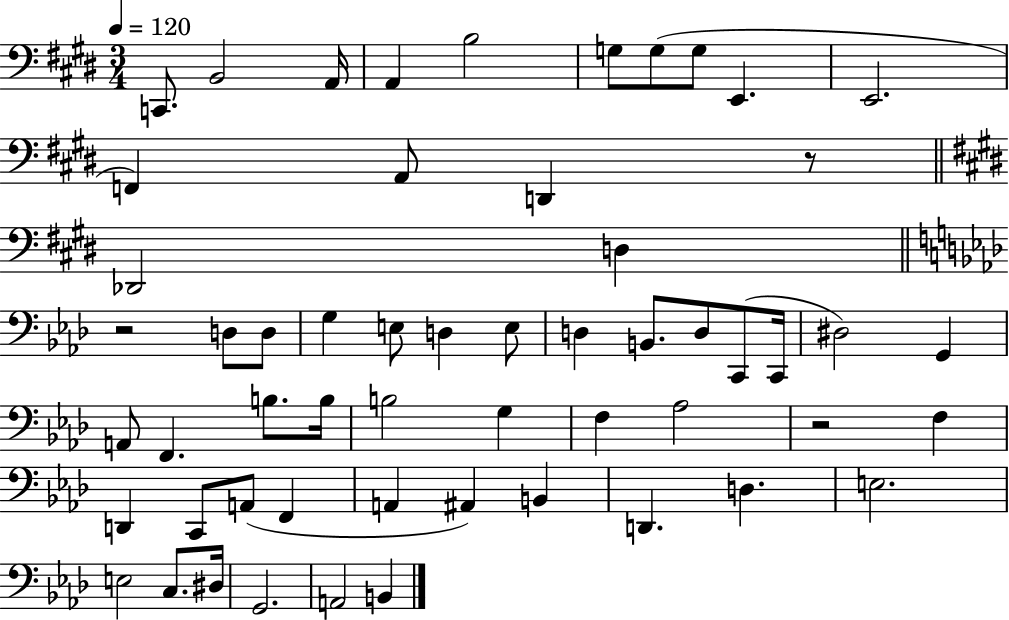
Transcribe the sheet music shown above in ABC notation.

X:1
T:
M:3/4
L:1/8
Q:1/4=120
K:E clef=bass
=C,,3/2 B,,4 A,,/2 | A,,2 B,4 | =G, (=G, =G, E,,3 | E,,6 |
=F,,2) A,, =D,,2 z ||
K:E clef=bass
_D,,4 =D,2 ||
K:Ab clef=bass
z4 =D, =D, | G,2 =E, =D,2 =E, | =D,2 =B,,3/2 =D, (C,, C,,/2 | ^D,4) G,,2 |
=A,, F,,3 =B,3/2 =B,/2 | =B,4 G,2 | F,2 A,4 | z4 F,2 |
=D,,2 C,, (=A,, F,,2 | =A,,2 ^A,,2) =B,,2 | =D,,3 =D,3 | =E,6 |
=E,4 C,3/2 ^D,/2 | G,,6 | =A,,4 =B,,2 |]